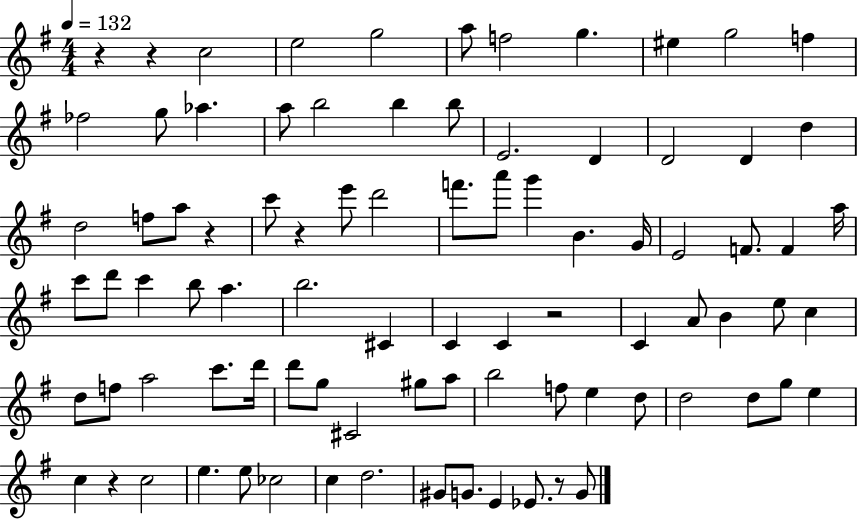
R/q R/q C5/h E5/h G5/h A5/e F5/h G5/q. E#5/q G5/h F5/q Fb5/h G5/e Ab5/q. A5/e B5/h B5/q B5/e E4/h. D4/q D4/h D4/q D5/q D5/h F5/e A5/e R/q C6/e R/q E6/e D6/h F6/e. A6/e G6/q B4/q. G4/s E4/h F4/e. F4/q A5/s C6/e D6/e C6/q B5/e A5/q. B5/h. C#4/q C4/q C4/q R/h C4/q A4/e B4/q E5/e C5/q D5/e F5/e A5/h C6/e. D6/s D6/e G5/e C#4/h G#5/e A5/e B5/h F5/e E5/q D5/e D5/h D5/e G5/e E5/q C5/q R/q C5/h E5/q. E5/e Cb5/h C5/q D5/h. G#4/e G4/e. E4/q Eb4/e. R/e G4/e